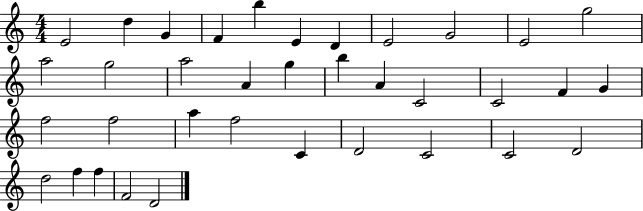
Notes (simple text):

E4/h D5/q G4/q F4/q B5/q E4/q D4/q E4/h G4/h E4/h G5/h A5/h G5/h A5/h A4/q G5/q B5/q A4/q C4/h C4/h F4/q G4/q F5/h F5/h A5/q F5/h C4/q D4/h C4/h C4/h D4/h D5/h F5/q F5/q F4/h D4/h